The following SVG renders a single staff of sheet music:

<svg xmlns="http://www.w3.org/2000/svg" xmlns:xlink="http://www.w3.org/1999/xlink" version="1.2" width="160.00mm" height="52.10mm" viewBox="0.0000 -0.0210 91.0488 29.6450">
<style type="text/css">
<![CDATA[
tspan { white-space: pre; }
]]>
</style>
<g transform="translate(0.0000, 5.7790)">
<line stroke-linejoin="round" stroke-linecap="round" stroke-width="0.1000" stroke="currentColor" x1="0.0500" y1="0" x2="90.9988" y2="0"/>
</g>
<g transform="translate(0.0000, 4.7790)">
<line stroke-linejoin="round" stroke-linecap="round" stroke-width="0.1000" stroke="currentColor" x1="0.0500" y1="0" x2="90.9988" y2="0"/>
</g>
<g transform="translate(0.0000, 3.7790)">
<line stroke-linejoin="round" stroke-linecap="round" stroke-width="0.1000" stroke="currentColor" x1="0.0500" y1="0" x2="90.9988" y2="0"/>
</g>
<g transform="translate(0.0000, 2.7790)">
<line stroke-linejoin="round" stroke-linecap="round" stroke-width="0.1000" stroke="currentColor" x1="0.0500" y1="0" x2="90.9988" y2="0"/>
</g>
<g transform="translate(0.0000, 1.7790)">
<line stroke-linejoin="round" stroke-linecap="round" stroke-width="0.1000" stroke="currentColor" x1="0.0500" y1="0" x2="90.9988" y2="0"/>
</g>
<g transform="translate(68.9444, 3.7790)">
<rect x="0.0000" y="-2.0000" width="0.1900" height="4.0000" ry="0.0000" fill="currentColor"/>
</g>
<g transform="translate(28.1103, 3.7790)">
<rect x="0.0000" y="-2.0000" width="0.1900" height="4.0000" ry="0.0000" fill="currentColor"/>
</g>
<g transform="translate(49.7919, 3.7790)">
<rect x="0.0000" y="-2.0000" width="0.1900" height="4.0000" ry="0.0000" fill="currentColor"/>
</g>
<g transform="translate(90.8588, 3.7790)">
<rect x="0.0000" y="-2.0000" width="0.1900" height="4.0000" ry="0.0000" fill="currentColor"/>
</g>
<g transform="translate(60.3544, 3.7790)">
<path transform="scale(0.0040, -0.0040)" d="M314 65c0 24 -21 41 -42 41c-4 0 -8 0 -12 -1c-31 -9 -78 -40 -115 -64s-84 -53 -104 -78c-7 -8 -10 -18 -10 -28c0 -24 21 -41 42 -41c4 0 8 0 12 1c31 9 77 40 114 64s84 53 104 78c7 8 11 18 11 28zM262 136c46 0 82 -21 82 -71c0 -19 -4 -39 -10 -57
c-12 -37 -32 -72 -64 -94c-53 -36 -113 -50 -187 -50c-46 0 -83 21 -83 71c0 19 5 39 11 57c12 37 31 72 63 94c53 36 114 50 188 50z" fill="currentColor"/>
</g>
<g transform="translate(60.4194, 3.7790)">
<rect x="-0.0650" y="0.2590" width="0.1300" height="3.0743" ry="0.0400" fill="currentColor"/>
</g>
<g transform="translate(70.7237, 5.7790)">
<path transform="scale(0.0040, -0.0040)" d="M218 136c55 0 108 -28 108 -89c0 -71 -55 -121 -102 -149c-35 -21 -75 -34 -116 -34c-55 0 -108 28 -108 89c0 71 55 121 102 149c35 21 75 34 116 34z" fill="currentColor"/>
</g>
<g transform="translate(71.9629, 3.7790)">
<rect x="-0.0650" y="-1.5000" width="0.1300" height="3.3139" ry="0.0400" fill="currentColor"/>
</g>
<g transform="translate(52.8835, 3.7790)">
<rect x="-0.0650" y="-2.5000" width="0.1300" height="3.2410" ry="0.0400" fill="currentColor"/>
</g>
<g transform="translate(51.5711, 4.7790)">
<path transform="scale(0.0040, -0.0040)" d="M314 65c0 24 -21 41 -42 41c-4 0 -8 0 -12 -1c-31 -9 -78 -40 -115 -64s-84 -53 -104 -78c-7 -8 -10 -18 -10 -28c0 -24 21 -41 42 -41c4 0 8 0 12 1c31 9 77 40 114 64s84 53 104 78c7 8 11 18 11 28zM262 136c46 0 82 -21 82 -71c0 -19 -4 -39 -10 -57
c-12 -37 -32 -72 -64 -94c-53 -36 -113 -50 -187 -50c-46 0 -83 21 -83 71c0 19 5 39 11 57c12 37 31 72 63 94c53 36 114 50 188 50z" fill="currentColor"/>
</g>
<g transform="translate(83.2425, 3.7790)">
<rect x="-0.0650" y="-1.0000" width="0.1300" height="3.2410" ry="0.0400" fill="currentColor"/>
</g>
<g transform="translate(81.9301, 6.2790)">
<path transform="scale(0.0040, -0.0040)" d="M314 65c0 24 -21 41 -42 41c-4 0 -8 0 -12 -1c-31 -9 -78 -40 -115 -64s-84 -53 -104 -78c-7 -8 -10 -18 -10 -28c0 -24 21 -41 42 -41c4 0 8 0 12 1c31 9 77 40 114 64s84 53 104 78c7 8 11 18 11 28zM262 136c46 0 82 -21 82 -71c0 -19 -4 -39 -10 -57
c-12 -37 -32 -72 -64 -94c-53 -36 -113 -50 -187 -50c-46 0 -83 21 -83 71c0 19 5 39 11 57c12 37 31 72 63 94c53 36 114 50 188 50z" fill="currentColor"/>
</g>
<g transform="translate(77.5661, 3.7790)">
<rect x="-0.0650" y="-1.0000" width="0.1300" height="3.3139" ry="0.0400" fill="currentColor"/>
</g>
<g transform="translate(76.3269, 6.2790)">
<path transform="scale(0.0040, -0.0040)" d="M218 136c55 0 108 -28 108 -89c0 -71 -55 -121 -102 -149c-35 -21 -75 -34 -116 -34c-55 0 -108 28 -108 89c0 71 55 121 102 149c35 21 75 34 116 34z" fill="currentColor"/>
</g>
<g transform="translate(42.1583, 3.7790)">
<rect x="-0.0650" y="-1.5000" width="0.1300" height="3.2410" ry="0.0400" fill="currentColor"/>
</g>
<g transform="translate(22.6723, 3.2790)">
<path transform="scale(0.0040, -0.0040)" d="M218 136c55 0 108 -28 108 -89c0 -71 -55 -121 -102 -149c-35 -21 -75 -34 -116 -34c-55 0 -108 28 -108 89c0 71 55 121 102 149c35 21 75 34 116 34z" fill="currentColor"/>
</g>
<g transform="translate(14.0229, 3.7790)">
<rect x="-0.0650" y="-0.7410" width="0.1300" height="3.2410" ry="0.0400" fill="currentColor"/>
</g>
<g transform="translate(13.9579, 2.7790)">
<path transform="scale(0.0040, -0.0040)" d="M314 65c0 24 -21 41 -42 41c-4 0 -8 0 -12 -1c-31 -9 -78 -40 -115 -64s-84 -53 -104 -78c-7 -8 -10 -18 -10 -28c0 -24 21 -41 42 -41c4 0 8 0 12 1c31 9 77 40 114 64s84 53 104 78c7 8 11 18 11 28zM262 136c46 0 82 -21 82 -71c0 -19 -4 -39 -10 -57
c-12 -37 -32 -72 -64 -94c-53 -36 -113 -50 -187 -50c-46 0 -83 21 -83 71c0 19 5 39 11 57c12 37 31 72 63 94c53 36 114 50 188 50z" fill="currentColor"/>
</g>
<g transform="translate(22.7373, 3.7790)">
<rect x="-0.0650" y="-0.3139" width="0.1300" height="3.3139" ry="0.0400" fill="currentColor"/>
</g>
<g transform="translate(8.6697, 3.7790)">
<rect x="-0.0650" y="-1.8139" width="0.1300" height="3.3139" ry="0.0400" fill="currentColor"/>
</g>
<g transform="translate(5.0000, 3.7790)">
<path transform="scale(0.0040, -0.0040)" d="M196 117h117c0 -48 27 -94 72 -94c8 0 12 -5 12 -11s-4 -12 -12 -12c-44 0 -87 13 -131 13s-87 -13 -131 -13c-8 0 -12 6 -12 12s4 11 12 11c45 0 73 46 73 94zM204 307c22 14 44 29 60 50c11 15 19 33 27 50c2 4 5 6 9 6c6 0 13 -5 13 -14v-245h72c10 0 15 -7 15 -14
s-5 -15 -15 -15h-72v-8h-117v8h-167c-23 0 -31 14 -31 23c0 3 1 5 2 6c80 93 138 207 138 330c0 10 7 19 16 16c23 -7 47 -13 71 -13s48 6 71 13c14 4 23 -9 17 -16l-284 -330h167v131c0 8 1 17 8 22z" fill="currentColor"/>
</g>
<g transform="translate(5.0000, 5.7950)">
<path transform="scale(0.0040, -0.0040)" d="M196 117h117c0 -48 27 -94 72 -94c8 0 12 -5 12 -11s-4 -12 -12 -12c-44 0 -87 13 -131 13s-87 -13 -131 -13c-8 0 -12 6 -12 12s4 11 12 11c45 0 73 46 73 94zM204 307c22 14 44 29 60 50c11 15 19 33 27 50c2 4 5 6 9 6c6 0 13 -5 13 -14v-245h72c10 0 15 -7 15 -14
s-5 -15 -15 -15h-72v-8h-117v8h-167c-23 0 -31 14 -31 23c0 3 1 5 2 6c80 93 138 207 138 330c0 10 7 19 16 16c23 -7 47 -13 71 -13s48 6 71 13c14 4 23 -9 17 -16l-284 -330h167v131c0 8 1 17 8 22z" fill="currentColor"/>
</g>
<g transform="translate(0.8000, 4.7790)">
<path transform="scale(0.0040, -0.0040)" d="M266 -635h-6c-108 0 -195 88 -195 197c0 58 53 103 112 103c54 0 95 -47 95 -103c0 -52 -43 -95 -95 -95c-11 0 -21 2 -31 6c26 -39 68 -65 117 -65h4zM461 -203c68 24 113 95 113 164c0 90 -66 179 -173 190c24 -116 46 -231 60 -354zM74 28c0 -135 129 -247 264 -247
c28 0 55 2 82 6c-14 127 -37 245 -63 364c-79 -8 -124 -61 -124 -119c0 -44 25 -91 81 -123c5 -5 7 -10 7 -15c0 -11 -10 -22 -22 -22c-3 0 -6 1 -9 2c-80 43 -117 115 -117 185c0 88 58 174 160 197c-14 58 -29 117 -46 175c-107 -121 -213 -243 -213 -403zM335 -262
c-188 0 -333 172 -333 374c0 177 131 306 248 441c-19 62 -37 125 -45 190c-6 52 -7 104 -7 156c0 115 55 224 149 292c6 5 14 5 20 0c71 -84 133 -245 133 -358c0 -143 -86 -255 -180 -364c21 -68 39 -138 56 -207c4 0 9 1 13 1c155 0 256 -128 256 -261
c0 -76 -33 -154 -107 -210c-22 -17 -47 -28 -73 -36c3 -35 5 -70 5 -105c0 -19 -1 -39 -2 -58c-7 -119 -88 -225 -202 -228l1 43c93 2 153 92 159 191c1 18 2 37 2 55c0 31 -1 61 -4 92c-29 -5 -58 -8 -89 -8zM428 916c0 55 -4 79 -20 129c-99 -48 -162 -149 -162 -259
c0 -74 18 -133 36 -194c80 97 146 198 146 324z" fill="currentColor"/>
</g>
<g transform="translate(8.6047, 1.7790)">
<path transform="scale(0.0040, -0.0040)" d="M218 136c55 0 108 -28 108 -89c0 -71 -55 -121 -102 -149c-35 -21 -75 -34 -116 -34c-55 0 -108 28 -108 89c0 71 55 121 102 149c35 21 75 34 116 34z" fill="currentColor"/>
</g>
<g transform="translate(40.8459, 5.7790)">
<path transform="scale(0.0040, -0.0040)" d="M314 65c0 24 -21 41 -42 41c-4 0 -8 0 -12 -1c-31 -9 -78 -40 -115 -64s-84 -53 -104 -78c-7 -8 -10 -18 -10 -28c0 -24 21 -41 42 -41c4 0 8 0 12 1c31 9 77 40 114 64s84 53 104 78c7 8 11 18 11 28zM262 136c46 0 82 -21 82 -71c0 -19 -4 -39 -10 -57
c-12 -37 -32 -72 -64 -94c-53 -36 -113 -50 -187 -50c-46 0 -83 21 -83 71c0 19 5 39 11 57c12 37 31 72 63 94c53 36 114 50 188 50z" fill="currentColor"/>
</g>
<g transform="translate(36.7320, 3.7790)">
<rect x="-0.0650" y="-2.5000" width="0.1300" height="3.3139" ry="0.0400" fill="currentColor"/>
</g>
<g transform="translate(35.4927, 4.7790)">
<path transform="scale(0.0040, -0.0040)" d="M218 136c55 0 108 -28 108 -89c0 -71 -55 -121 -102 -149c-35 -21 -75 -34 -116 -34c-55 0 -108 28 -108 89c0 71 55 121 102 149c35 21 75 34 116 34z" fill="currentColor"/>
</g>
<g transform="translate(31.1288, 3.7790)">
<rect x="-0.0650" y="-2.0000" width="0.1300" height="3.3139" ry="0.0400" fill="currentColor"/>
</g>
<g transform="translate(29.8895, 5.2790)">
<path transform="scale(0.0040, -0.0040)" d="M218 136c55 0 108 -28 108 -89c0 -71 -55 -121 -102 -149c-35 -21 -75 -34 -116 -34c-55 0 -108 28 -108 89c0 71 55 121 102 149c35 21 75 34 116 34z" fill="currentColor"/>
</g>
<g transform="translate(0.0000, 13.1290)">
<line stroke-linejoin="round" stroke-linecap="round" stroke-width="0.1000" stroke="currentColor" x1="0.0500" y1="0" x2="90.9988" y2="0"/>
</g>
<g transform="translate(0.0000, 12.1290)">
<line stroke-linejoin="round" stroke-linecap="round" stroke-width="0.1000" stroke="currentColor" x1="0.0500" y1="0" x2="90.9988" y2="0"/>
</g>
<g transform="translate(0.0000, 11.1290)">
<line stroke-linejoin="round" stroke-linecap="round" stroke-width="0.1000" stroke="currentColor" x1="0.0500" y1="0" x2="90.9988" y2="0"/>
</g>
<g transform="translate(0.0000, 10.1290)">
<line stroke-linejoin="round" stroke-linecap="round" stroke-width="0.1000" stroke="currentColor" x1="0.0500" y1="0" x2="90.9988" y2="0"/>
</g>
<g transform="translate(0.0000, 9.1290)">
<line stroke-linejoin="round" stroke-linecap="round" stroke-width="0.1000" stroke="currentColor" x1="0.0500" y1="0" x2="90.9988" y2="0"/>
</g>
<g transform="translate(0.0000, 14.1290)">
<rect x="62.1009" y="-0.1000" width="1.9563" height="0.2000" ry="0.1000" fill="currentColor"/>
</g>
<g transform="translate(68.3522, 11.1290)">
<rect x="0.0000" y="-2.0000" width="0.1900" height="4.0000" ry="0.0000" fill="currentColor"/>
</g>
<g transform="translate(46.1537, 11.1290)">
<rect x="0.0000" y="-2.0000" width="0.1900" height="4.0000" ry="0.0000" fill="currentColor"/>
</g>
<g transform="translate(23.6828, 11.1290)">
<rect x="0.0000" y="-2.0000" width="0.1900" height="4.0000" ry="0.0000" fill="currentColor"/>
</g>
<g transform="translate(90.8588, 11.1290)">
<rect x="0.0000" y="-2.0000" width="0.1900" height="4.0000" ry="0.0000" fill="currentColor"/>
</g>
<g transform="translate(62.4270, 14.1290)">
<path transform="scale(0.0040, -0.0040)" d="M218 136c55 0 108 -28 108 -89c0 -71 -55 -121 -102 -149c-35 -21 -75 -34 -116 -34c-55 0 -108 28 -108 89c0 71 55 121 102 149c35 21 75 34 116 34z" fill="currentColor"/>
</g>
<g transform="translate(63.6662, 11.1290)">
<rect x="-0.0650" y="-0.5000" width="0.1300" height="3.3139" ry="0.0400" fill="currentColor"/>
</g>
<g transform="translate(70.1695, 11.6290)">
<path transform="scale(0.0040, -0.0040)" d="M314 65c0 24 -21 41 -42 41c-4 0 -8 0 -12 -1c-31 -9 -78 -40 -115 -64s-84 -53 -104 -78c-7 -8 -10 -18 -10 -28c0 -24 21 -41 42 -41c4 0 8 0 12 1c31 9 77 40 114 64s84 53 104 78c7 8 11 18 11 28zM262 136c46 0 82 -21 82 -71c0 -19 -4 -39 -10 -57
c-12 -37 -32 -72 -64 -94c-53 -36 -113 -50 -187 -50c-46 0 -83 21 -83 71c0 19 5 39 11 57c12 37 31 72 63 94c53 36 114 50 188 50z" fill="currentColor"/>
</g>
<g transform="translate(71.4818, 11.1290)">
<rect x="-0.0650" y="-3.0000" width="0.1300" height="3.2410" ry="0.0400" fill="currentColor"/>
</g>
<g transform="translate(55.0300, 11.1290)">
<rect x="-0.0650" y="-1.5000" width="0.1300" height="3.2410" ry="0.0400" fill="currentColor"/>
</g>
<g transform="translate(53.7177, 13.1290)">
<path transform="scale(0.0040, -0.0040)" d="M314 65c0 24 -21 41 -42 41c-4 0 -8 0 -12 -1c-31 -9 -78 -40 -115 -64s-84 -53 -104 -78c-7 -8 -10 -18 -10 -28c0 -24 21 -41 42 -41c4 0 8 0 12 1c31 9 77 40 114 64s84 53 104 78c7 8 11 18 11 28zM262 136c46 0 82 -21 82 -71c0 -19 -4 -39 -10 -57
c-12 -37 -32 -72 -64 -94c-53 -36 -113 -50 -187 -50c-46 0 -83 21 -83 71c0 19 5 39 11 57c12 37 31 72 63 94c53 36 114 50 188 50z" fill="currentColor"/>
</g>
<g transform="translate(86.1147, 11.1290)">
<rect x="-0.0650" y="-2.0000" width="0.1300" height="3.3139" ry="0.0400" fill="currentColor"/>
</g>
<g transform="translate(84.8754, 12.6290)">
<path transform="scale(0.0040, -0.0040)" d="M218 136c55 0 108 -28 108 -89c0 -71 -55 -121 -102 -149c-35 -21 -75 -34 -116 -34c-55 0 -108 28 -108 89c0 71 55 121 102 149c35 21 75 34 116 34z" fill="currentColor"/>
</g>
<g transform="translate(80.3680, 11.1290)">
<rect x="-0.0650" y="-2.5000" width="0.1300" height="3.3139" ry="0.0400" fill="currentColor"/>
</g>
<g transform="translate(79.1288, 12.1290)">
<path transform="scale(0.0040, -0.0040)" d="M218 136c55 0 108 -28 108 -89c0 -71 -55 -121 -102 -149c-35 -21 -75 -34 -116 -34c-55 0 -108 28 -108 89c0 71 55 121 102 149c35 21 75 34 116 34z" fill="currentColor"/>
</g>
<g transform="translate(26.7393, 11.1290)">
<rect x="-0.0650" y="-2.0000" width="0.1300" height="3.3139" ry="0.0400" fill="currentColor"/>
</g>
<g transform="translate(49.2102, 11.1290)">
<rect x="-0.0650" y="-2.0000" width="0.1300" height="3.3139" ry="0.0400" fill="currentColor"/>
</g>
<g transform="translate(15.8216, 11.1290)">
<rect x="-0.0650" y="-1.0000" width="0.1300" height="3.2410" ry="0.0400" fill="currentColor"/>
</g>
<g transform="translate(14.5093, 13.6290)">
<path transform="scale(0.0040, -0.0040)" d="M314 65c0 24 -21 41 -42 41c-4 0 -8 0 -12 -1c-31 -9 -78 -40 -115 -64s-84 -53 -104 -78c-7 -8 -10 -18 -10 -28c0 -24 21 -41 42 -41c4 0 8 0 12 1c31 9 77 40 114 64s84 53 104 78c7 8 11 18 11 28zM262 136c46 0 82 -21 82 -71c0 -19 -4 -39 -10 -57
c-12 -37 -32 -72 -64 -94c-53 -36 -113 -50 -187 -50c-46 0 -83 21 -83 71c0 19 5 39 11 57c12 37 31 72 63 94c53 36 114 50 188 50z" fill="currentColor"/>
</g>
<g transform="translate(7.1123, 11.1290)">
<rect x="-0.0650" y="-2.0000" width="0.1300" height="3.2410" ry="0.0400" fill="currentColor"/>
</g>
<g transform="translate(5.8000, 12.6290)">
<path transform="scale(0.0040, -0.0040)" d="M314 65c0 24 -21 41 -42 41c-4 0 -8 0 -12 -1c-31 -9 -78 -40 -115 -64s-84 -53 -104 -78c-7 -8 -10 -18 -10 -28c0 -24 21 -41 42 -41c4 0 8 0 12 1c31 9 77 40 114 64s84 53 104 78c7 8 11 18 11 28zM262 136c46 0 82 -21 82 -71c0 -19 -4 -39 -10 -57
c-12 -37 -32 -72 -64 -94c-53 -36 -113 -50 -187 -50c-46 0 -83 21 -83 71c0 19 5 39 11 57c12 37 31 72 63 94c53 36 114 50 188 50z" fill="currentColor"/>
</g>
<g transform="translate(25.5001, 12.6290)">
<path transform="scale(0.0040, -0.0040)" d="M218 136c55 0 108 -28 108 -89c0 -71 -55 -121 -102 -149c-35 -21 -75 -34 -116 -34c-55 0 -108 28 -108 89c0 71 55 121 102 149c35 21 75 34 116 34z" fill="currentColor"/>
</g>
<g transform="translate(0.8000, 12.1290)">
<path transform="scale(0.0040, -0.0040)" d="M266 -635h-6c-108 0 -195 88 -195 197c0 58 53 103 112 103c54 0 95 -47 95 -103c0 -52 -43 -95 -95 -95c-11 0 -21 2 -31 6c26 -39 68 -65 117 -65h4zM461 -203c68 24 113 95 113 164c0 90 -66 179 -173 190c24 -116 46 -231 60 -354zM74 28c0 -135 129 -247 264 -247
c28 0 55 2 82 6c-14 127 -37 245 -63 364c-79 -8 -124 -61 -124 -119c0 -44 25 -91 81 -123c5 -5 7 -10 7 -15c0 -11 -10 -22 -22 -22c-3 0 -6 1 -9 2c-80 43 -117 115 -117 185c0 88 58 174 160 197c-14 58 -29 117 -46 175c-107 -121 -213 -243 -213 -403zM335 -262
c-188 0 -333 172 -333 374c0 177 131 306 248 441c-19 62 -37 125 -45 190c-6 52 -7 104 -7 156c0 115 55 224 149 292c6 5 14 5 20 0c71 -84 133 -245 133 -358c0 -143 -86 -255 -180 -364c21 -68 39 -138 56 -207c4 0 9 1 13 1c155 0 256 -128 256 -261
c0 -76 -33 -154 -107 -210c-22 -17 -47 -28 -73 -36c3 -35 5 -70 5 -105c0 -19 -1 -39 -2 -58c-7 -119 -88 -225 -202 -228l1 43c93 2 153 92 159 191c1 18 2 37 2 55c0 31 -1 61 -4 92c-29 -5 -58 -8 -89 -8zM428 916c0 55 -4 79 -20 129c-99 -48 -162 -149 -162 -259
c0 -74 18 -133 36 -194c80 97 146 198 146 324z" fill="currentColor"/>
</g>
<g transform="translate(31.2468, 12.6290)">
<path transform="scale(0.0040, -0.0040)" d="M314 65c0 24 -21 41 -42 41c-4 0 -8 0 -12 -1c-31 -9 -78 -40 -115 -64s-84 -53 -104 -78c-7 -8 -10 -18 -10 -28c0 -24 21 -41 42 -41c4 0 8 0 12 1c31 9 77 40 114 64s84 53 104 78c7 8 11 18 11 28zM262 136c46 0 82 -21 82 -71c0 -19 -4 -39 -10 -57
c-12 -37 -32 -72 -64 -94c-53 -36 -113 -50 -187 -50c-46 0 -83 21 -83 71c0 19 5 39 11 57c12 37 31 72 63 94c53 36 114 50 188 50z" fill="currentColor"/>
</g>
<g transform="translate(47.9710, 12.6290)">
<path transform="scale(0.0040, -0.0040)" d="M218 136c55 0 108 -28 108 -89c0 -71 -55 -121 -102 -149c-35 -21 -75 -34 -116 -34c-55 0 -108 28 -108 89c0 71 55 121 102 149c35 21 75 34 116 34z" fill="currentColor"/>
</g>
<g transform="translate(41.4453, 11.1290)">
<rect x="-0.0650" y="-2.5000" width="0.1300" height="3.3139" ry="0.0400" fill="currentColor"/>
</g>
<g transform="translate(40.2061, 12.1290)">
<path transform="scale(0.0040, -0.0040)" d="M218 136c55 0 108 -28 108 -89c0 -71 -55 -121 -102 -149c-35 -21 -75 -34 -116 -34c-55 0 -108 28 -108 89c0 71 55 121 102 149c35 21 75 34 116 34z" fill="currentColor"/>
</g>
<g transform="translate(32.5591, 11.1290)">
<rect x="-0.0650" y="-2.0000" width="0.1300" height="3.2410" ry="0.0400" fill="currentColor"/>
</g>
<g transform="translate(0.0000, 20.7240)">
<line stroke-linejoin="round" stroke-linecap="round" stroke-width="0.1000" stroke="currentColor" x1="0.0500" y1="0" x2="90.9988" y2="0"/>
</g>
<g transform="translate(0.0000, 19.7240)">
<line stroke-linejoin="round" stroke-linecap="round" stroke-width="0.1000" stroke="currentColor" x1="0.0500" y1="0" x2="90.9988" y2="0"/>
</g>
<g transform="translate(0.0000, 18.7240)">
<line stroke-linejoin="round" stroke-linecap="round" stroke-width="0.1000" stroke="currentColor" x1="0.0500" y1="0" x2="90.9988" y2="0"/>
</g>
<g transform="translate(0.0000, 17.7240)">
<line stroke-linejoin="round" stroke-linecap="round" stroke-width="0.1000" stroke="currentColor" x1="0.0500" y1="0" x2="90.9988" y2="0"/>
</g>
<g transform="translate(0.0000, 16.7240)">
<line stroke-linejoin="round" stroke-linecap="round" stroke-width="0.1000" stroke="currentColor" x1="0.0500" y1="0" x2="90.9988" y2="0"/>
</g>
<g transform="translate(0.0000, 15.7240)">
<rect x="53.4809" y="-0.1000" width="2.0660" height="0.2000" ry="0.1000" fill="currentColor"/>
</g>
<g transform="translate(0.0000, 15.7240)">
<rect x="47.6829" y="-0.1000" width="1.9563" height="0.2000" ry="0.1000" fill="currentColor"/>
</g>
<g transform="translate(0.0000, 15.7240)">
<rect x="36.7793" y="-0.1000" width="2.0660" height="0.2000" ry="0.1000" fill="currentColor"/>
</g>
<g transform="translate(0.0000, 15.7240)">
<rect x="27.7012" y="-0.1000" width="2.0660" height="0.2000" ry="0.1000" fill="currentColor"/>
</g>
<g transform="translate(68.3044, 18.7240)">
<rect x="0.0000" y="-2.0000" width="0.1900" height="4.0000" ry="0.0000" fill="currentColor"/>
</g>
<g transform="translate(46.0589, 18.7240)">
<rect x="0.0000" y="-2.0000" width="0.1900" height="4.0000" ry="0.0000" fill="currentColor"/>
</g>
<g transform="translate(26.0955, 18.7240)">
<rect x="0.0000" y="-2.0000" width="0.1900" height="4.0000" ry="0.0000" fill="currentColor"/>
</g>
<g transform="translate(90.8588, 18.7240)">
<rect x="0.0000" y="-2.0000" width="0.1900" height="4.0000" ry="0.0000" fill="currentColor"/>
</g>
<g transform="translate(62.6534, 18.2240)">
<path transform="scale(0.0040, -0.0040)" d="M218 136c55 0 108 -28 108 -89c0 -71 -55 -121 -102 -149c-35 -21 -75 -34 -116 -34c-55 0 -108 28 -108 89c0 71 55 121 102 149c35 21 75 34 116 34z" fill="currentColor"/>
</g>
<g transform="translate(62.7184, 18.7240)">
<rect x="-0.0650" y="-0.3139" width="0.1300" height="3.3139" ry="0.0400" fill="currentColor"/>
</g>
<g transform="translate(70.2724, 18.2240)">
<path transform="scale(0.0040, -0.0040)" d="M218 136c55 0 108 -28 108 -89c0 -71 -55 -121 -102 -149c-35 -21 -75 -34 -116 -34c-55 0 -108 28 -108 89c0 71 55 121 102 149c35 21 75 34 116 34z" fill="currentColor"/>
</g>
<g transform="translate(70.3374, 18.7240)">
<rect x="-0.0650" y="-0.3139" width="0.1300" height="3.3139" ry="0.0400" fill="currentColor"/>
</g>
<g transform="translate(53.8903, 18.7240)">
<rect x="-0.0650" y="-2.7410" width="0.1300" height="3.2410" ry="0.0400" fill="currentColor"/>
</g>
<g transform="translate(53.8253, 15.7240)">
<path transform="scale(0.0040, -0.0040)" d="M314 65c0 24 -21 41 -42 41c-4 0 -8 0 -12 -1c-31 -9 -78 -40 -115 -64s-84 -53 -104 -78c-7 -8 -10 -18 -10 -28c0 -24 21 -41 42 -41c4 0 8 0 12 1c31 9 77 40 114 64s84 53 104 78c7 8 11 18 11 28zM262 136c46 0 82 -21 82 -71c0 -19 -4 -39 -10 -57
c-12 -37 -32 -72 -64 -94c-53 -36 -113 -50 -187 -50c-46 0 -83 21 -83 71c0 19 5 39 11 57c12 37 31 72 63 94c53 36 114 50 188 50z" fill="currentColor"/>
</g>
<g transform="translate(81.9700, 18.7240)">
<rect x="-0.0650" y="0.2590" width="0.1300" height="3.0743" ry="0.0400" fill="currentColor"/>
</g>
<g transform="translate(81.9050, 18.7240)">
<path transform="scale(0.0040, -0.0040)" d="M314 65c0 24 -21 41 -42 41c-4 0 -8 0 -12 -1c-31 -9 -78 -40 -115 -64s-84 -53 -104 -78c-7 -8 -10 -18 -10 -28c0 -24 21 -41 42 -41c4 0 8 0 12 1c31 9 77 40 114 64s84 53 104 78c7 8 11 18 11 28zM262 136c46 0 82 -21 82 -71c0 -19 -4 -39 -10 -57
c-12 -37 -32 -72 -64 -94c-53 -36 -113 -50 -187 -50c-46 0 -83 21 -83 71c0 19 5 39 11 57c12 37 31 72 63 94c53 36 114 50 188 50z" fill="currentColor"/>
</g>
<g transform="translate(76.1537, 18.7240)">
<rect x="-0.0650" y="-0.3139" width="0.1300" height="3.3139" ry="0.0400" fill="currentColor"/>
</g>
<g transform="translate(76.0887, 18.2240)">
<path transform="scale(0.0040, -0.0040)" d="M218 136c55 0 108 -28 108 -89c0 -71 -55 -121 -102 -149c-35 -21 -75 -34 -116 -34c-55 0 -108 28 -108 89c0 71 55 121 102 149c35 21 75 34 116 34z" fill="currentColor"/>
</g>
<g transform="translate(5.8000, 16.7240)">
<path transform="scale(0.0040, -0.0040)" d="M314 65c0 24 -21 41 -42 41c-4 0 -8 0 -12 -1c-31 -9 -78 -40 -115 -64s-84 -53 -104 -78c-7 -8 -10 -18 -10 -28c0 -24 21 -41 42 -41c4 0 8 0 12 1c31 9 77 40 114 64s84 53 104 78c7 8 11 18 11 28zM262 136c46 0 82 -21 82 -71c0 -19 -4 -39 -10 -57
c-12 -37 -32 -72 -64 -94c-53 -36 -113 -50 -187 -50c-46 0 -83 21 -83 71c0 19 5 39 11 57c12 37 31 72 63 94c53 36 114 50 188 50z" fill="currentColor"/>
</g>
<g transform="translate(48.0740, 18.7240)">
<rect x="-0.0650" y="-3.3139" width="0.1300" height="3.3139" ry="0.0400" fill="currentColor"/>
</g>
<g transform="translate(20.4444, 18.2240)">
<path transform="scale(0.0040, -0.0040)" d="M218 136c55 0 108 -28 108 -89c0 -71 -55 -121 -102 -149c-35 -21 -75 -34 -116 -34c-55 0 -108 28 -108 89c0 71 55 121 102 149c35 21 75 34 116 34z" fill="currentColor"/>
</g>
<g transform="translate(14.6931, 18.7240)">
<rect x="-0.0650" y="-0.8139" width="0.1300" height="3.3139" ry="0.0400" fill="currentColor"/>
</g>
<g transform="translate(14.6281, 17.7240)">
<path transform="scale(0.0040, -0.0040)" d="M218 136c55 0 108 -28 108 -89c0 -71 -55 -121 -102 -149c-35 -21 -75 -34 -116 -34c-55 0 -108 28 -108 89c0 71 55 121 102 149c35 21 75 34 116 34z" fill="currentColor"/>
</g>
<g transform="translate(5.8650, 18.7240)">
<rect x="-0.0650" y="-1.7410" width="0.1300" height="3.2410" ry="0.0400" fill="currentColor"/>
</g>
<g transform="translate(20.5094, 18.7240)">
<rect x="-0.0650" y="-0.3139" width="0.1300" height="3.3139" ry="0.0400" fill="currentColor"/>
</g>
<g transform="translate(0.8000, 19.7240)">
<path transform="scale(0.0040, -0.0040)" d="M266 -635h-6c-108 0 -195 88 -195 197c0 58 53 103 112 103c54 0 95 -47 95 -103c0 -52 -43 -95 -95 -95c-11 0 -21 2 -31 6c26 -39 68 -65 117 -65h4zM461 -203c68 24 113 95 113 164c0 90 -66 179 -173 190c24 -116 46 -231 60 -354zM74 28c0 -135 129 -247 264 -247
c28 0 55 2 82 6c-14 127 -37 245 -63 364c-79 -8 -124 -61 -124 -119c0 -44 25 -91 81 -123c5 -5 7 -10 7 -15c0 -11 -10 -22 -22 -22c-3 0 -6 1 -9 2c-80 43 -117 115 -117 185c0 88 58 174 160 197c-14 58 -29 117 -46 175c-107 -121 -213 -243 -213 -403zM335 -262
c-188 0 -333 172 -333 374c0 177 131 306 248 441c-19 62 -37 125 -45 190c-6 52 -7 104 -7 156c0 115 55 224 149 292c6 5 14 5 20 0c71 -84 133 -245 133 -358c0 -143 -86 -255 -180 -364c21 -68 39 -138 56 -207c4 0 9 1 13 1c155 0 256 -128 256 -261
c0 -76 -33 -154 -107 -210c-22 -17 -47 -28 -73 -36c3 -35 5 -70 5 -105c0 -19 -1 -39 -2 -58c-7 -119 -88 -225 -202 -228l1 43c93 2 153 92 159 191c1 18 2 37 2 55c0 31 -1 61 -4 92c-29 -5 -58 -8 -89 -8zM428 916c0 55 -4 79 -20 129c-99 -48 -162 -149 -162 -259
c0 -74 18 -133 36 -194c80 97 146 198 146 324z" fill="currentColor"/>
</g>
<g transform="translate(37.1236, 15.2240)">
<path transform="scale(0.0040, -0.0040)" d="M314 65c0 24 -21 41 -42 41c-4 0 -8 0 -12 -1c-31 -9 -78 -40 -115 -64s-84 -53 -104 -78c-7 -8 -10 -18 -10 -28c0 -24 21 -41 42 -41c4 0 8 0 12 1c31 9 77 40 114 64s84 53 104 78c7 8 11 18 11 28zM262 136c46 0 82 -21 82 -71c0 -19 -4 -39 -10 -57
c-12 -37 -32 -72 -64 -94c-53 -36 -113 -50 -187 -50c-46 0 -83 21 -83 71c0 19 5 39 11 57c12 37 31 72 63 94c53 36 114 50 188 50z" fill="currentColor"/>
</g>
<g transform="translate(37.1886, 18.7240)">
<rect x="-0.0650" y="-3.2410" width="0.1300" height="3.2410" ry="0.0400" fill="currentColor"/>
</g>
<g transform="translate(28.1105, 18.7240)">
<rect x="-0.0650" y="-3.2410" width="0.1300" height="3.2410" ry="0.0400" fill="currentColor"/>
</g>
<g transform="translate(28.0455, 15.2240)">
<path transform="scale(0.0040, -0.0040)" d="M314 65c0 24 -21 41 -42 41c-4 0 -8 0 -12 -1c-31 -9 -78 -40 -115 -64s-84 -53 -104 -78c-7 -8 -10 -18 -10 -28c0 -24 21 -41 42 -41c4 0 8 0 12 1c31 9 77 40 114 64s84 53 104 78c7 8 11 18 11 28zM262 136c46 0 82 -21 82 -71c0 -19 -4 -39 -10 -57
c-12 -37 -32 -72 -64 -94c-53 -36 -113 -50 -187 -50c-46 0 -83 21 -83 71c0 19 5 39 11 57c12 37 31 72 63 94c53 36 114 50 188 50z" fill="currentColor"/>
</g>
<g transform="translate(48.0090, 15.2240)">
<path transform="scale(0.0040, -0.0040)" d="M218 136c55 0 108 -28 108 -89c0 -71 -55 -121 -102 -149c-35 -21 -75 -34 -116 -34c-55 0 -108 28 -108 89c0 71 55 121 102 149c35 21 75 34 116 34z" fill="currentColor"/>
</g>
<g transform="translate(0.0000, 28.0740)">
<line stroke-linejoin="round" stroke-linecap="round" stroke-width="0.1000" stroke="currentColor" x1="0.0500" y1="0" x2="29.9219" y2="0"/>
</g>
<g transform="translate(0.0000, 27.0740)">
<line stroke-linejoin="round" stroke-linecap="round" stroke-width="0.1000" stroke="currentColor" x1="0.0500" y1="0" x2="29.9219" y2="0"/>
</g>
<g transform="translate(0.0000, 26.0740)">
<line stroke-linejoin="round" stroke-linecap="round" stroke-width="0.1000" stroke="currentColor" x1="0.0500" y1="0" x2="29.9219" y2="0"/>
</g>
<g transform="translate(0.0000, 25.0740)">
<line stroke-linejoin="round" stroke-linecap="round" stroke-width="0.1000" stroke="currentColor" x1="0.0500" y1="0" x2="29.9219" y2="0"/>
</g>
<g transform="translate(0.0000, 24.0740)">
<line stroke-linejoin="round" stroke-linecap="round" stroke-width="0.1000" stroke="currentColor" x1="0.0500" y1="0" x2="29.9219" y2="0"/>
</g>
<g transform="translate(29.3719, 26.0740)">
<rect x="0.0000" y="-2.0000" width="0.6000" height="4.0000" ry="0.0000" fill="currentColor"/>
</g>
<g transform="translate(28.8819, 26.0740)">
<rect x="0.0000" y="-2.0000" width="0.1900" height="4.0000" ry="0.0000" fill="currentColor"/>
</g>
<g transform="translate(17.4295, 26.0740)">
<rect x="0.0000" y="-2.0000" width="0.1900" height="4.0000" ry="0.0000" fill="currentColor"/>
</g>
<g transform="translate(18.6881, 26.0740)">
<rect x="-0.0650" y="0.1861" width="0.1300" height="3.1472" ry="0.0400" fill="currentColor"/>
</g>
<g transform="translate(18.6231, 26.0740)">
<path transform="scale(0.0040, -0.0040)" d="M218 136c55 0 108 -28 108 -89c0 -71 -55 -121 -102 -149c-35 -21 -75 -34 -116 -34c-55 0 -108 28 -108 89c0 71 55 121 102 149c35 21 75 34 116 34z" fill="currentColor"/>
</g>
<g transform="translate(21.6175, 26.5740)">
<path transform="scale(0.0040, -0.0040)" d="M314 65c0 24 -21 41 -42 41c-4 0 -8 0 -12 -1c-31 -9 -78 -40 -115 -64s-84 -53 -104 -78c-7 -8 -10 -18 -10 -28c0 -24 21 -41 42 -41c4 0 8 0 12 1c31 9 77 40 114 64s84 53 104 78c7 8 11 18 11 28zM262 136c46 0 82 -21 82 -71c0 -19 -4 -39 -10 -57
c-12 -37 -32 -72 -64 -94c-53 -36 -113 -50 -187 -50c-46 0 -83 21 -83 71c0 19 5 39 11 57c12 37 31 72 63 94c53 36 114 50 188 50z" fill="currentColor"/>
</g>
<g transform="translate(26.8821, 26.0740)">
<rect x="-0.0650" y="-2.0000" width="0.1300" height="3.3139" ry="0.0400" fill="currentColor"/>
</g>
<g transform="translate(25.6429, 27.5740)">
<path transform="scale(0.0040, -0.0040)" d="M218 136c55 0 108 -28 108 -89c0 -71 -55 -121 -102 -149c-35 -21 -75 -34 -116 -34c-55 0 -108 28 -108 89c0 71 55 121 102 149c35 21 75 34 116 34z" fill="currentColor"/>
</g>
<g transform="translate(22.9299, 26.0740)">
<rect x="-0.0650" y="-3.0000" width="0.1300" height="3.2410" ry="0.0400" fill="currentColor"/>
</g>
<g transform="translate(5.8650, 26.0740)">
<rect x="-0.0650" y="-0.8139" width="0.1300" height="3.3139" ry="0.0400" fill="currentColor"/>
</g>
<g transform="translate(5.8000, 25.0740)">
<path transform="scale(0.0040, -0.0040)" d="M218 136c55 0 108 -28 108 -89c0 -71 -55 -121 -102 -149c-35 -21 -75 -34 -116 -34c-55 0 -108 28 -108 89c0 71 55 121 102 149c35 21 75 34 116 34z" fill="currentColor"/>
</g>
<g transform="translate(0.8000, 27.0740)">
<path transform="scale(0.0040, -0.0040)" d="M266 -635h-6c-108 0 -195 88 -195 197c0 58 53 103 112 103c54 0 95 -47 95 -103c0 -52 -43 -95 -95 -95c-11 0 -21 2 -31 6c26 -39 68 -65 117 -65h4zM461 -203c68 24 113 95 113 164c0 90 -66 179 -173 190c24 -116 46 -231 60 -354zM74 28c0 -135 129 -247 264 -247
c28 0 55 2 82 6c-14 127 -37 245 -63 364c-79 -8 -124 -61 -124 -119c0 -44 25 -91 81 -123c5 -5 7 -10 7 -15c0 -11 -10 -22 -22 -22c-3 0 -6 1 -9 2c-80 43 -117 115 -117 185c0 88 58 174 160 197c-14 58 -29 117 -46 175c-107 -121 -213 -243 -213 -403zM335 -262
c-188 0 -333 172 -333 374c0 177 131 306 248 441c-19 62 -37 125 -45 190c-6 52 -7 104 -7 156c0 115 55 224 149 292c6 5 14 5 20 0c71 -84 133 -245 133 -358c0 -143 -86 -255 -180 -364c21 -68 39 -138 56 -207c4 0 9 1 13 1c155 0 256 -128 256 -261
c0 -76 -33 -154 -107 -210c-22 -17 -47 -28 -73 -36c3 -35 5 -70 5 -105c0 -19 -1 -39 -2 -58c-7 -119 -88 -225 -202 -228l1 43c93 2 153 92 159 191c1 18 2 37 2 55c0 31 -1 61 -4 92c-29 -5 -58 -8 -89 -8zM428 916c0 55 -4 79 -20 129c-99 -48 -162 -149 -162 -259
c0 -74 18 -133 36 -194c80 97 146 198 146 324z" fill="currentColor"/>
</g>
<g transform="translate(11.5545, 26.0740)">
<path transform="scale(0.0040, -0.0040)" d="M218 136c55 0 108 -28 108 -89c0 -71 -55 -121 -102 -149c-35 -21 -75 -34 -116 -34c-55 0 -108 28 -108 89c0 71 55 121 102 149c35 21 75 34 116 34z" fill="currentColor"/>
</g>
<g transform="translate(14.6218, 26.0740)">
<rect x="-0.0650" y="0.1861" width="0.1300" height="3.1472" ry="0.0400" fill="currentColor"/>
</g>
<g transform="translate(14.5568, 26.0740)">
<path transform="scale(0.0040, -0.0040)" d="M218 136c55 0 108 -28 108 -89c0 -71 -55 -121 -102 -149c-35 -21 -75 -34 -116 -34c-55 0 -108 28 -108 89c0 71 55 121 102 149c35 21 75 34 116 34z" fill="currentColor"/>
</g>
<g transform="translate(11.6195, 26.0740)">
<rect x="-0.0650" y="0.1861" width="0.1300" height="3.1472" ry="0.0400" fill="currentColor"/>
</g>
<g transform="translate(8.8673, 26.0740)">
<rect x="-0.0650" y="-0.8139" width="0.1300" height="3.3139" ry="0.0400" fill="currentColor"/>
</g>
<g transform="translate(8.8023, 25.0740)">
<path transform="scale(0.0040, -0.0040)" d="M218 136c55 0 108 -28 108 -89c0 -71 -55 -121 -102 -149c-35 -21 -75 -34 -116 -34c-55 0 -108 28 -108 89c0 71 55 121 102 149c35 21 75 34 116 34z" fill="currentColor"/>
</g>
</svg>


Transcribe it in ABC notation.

X:1
T:
M:4/4
L:1/8
K:C
f2 d4 c2 | F2 G2 E4 | G4 B4 | E2 D2 D4 |
F4 D4 | F2 F4 G2 | F2 E4 C2 | A4 G2 F2 |
f4 d2 c2 | b4 b4 | b2 a4 c2 | c2 c2 B4 |
d2 d2 B2 B2 | B2 A4 F2 |]